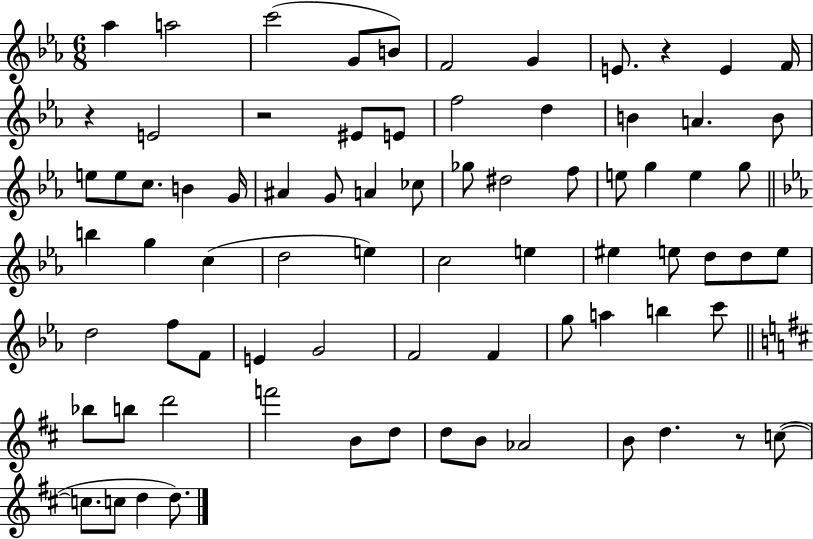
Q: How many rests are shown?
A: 4